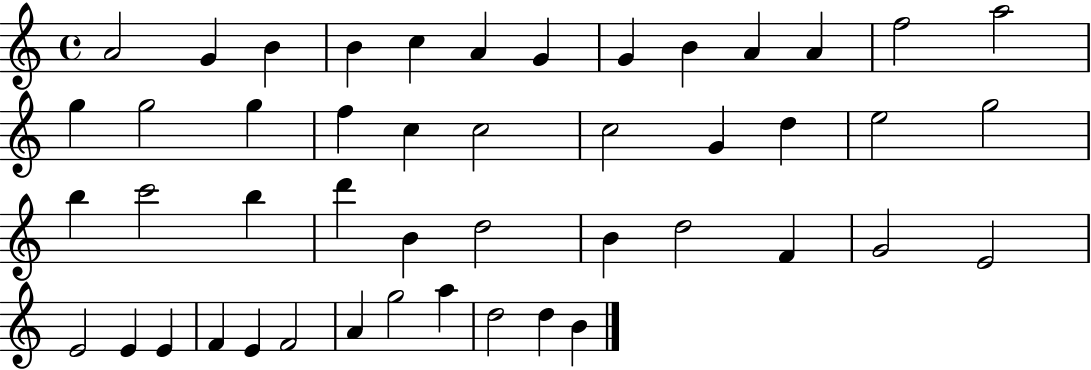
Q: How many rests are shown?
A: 0